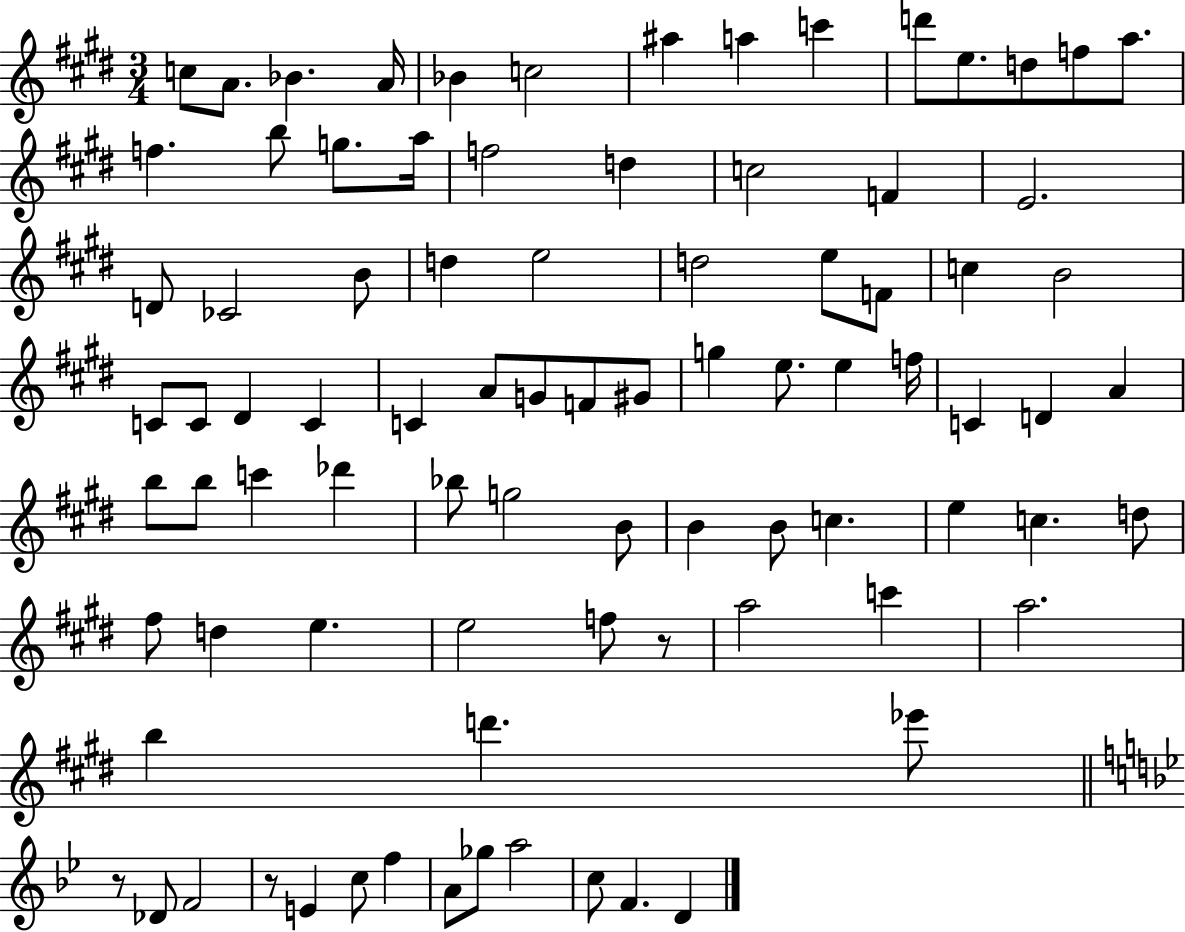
C5/e A4/e. Bb4/q. A4/s Bb4/q C5/h A#5/q A5/q C6/q D6/e E5/e. D5/e F5/e A5/e. F5/q. B5/e G5/e. A5/s F5/h D5/q C5/h F4/q E4/h. D4/e Cb4/h B4/e D5/q E5/h D5/h E5/e F4/e C5/q B4/h C4/e C4/e D#4/q C4/q C4/q A4/e G4/e F4/e G#4/e G5/q E5/e. E5/q F5/s C4/q D4/q A4/q B5/e B5/e C6/q Db6/q Bb5/e G5/h B4/e B4/q B4/e C5/q. E5/q C5/q. D5/e F#5/e D5/q E5/q. E5/h F5/e R/e A5/h C6/q A5/h. B5/q D6/q. Eb6/e R/e Db4/e F4/h R/e E4/q C5/e F5/q A4/e Gb5/e A5/h C5/e F4/q. D4/q